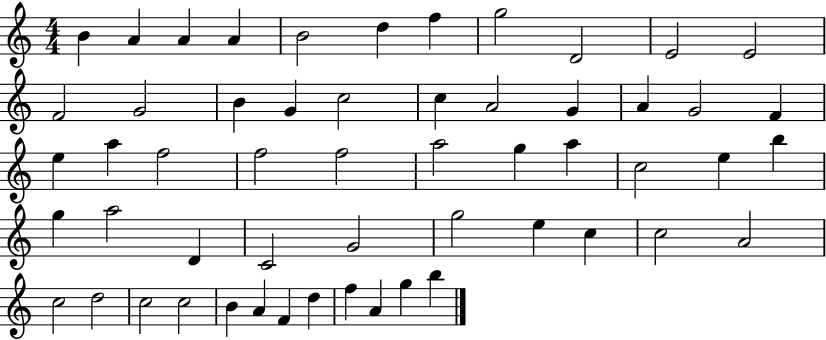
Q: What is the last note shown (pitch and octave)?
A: B5